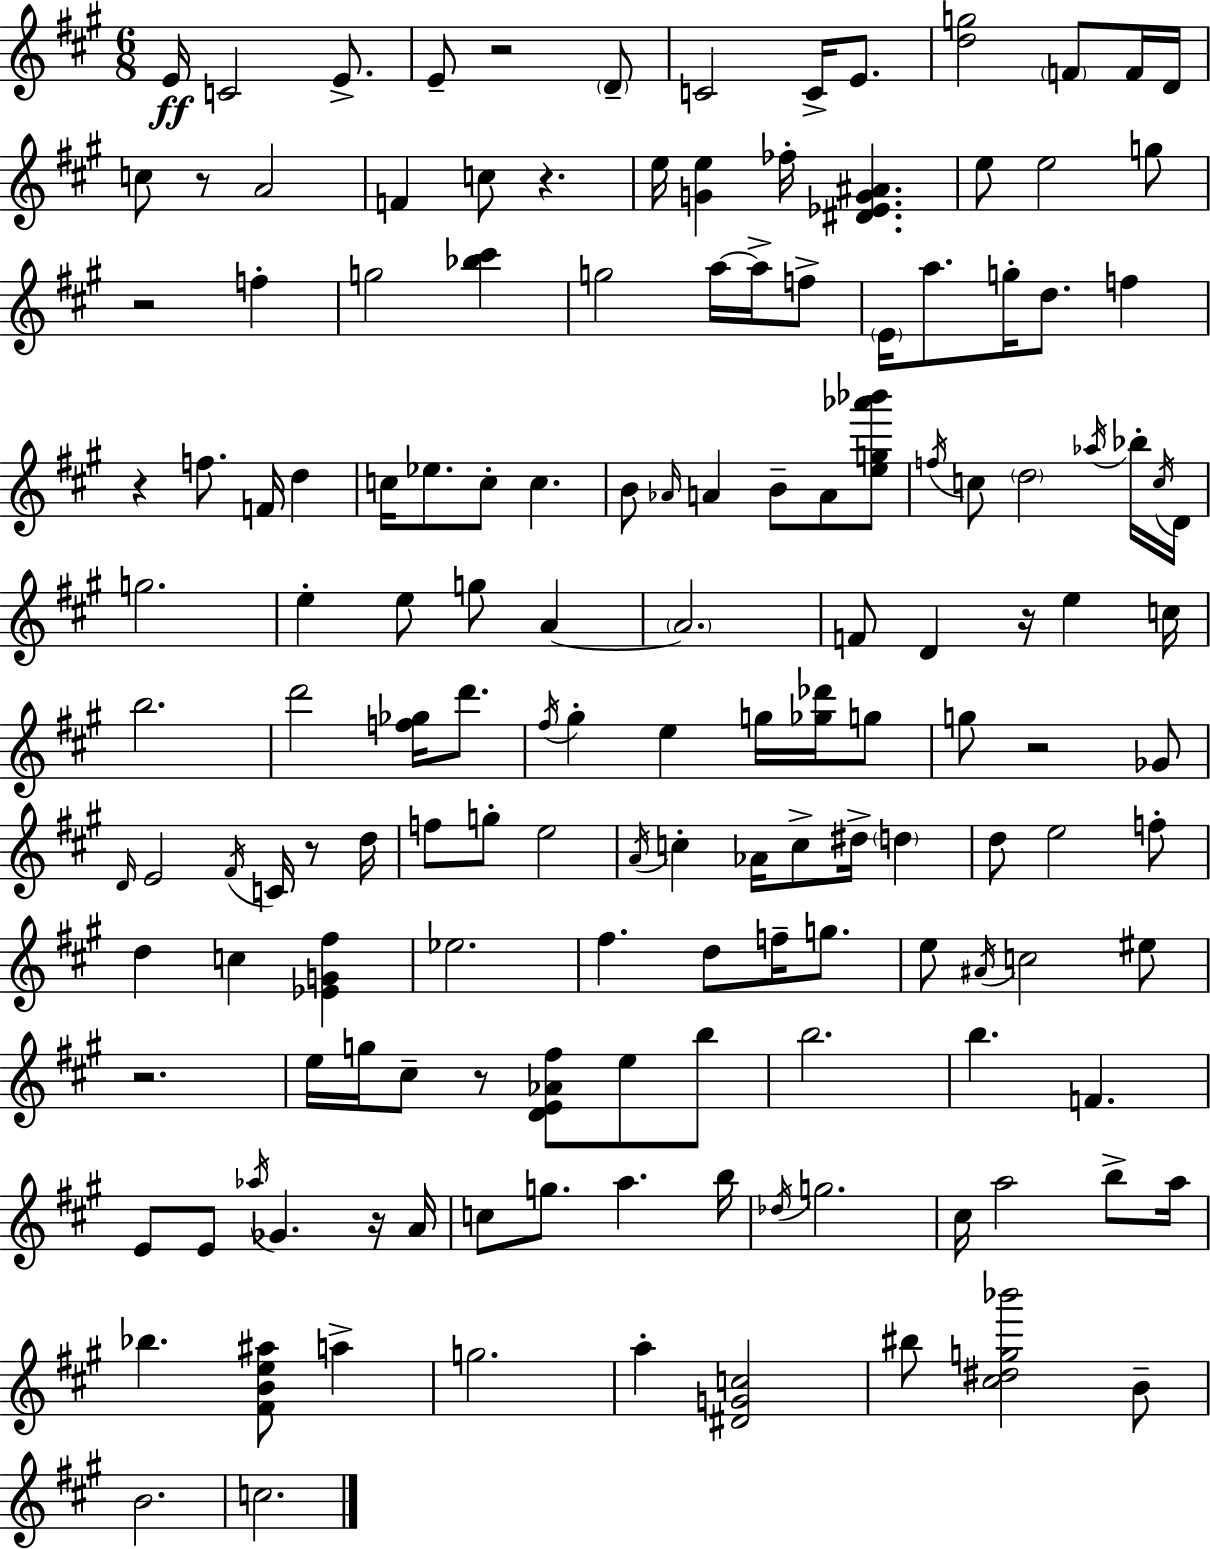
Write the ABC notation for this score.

X:1
T:
M:6/8
L:1/8
K:A
!ff!E/2 =C4 !accent!E3/2 | !tenuto!E z4 !tenuto!D | =C4 !accent!=C/2 E3/2 | [d=g]4 =F =F/2 D/2 |
=c z A4 | =F2 =c z3 | e/2 [=Ge]2 ._f/2 [^D_E=G^A]3 | e e4 =g |
z4 .=f2 | =g4 [_bc']2 | =g4 a/2- !accent!a/2 !accent!=f | E/2 a3/2 .=g/2 d3/2 =f2 |
z2 =f3/2 =F/2 d2 | =c/2 _e3/2 .=c =c3 | B {_A/2} =A2 !tenuto!B =A [e=g_a'_b'] | {/=f/2} =c d4 {/_a/2} ._b/2 {/=c/2} D/2 |
=g6 | .e2 e =g A2- | A6 | =F D2 z/2 e2 =c/2 |
b6 | d'4 [=f_g]/2 d'3/2 | {/f/2} .g2 e2 =g/2 [_g_d']/2 =g | =g z4 _G |
{D/2} E4 {/F/2} =C/2 z d/2 | =f .=g e4 | {/A/2} .=c2 _A/2 !accent!=c !accent!^d/2 =d2 | d e4 .=f |
d2 =c2 [_E=Gf]2 | _e6 | f3 d !tenuto!=f/2 =g3/2 | e {/^A/2} =c4 ^e |
z6 | e/2 =g/2 !tenuto!c z [DE_Af] e b | b6 | b3 =F3 |
E E {/_a/2} _G3 z/2 =A/2 | =c =g3/2 a3 b/2 | {/_d/2} =g6 | c/2 a4 !accent!b a/2 |
_b3 [F=Be^a] !accent!=a2 | =g6 | .a2 [^D=G=c]4 | ^b [c^d=g_b']4 !tenuto!=B |
B6 | =c6 |]